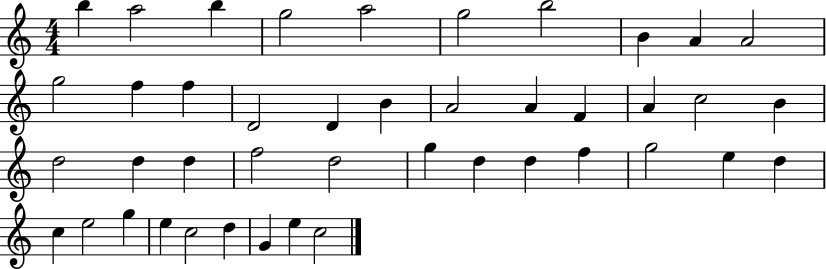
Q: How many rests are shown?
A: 0